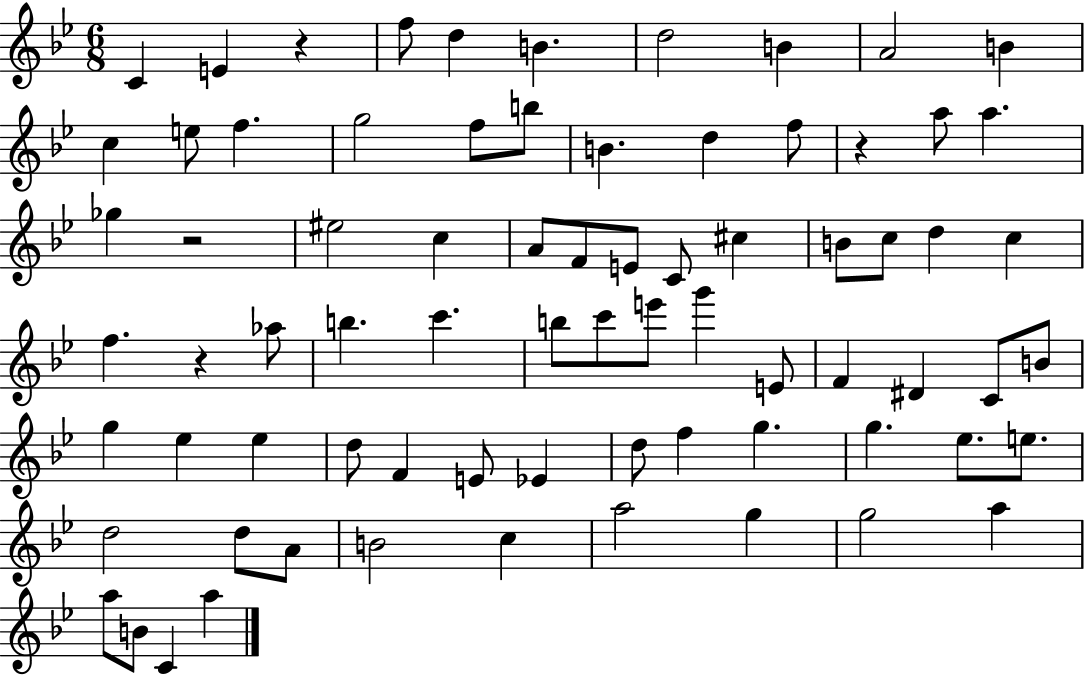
{
  \clef treble
  \numericTimeSignature
  \time 6/8
  \key bes \major
  c'4 e'4 r4 | f''8 d''4 b'4. | d''2 b'4 | a'2 b'4 | \break c''4 e''8 f''4. | g''2 f''8 b''8 | b'4. d''4 f''8 | r4 a''8 a''4. | \break ges''4 r2 | eis''2 c''4 | a'8 f'8 e'8 c'8 cis''4 | b'8 c''8 d''4 c''4 | \break f''4. r4 aes''8 | b''4. c'''4. | b''8 c'''8 e'''8 g'''4 e'8 | f'4 dis'4 c'8 b'8 | \break g''4 ees''4 ees''4 | d''8 f'4 e'8 ees'4 | d''8 f''4 g''4. | g''4. ees''8. e''8. | \break d''2 d''8 a'8 | b'2 c''4 | a''2 g''4 | g''2 a''4 | \break a''8 b'8 c'4 a''4 | \bar "|."
}